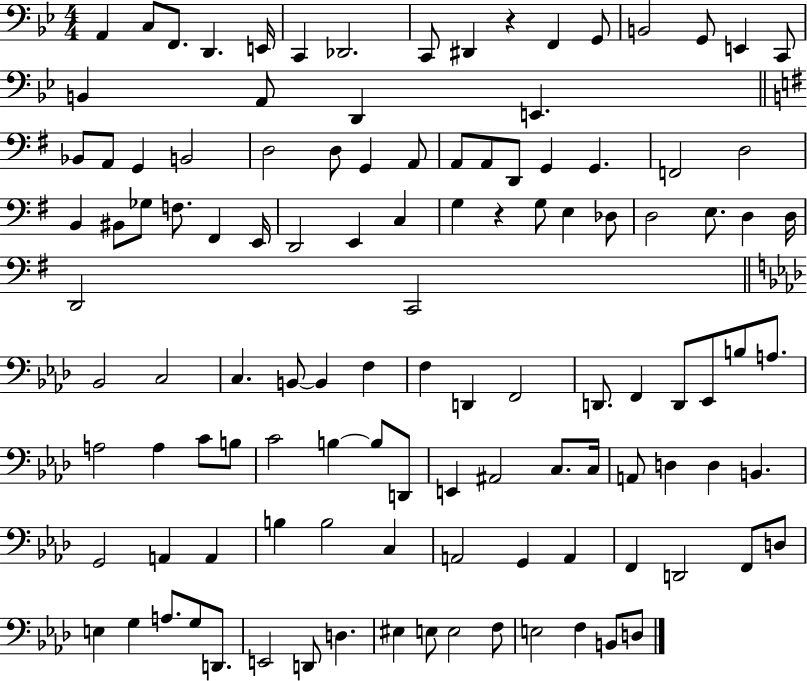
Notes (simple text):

A2/q C3/e F2/e. D2/q. E2/s C2/q Db2/h. C2/e D#2/q R/q F2/q G2/e B2/h G2/e E2/q C2/e B2/q A2/e D2/q E2/q. Bb2/e A2/e G2/q B2/h D3/h D3/e G2/q A2/e A2/e A2/e D2/e G2/q G2/q. F2/h D3/h B2/q B#2/e Gb3/e F3/e. F#2/q E2/s D2/h E2/q C3/q G3/q R/q G3/e E3/q Db3/e D3/h E3/e. D3/q D3/s D2/h C2/h Bb2/h C3/h C3/q. B2/e B2/q F3/q F3/q D2/q F2/h D2/e. F2/q D2/e Eb2/e B3/e A3/e. A3/h A3/q C4/e B3/e C4/h B3/q B3/e D2/e E2/q A#2/h C3/e. C3/s A2/e D3/q D3/q B2/q. G2/h A2/q A2/q B3/q B3/h C3/q A2/h G2/q A2/q F2/q D2/h F2/e D3/e E3/q G3/q A3/e. G3/e D2/e. E2/h D2/e D3/q. E#3/q E3/e E3/h F3/e E3/h F3/q B2/e D3/e